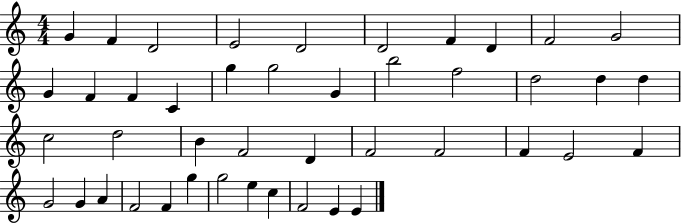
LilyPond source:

{
  \clef treble
  \numericTimeSignature
  \time 4/4
  \key c \major
  g'4 f'4 d'2 | e'2 d'2 | d'2 f'4 d'4 | f'2 g'2 | \break g'4 f'4 f'4 c'4 | g''4 g''2 g'4 | b''2 f''2 | d''2 d''4 d''4 | \break c''2 d''2 | b'4 f'2 d'4 | f'2 f'2 | f'4 e'2 f'4 | \break g'2 g'4 a'4 | f'2 f'4 g''4 | g''2 e''4 c''4 | f'2 e'4 e'4 | \break \bar "|."
}